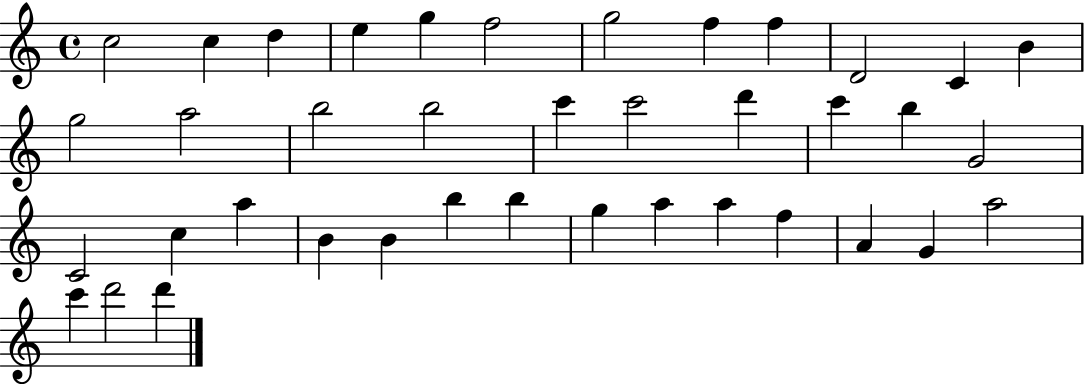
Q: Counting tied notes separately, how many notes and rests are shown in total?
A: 39